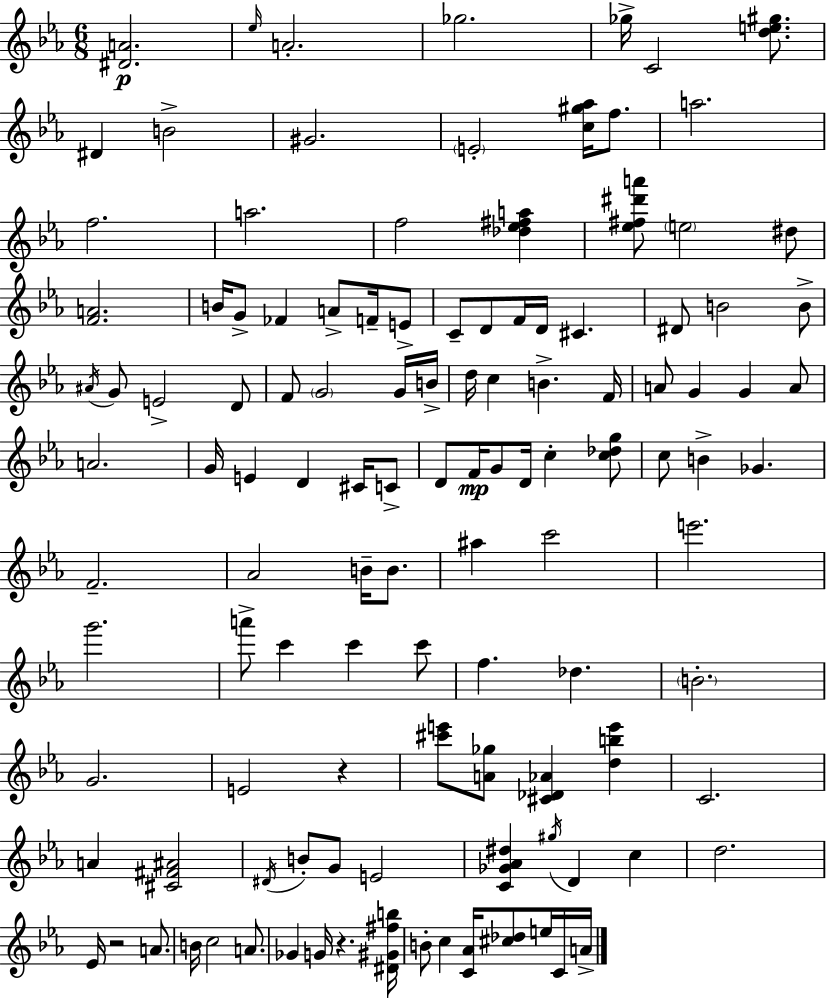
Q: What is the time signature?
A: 6/8